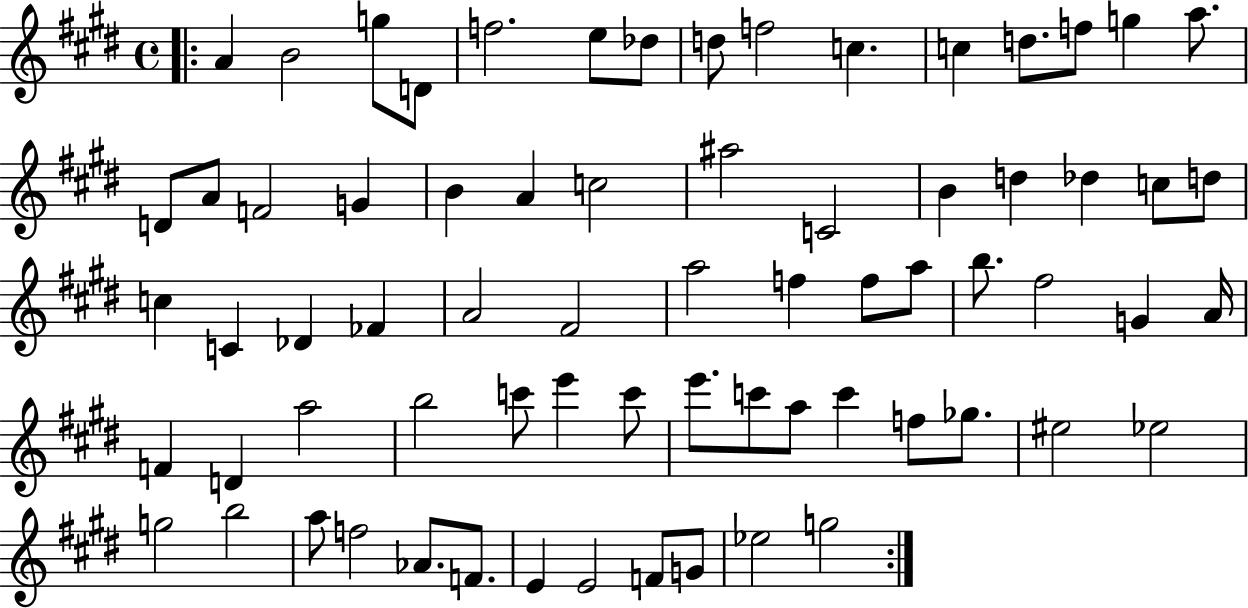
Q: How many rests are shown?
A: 0